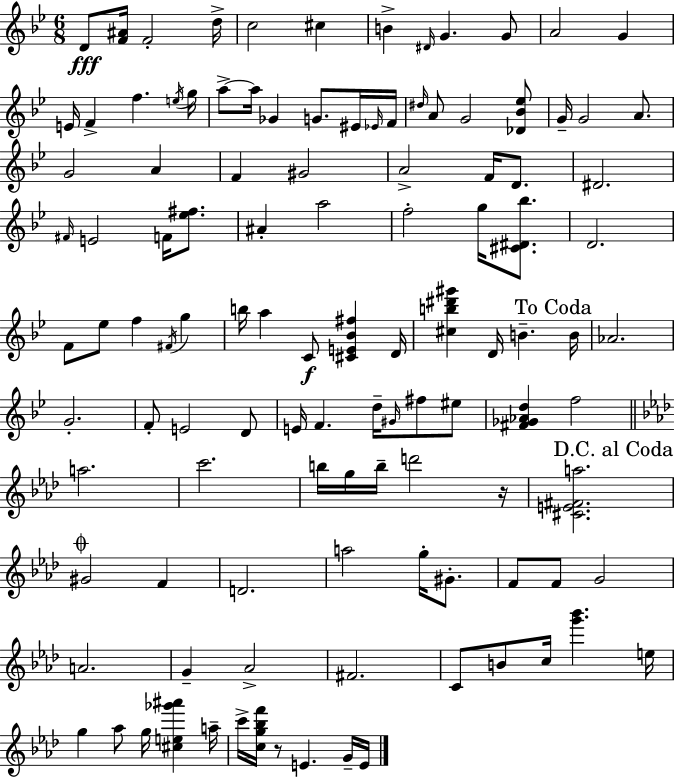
X:1
T:
M:6/8
L:1/8
K:Gm
!fff!D [F^A]/2 .F4 !accent!d/2 | c4 ^c2 | !accent!=B2 {^D/2} G3 G | A4 G2 |
=E/2 !accent!F2 f3 {/=e/2} g/2 | !accent!a- a/2 _G2 =G3/2 ^E/2 {_E/2} F/2 | {^d/2} A G4 [_DBe] | !tenuto!G/2 G4 A3/2 |
G4 A2 | F2 ^G4 | !accent!A4 F/2 D3/2 | ^D6 |
{^F/2} =E4 =F/2 [_e^f]3/2 | .^A2 =a4 | .f4 g/2 [^C^Db]3/2 | D6 |
F e f2 {/^F/2} g2 | =b/2 a2 !f!C [^C=E_B^f]2 D/2 | [^c=b^d'^g']2 =D/2 !tenuto!=B3 =B/2 "^To Coda"| _A6 |
.G6 | .F =E4 D | =E/2 F3 !tenuto!d/2 {^G/2} ^f ^e | [^F_G_Ad]2 =f4 ||
K:Ab
=a6 | c'6 | =b/2 g/2 !tenuto!=b/2 =d'4 z/2 | [^C=E^F=a]6 "^D.C. al Coda"|
!coda!^G4 F2 | =D6 | =a4 .g/2 .^G3/2 | F F G4 |
=A6 | !tenuto!G2 !accent!A4 | ^F6 | C =B c/2 [g'_b']3 =e/2 |
g2 a g/2 [^c=e_g'^a']2 !tenuto!=a/2 | !accent!c'/2 [cgbf']/2 z =E3 !tenuto!G/2 =E/2 |]